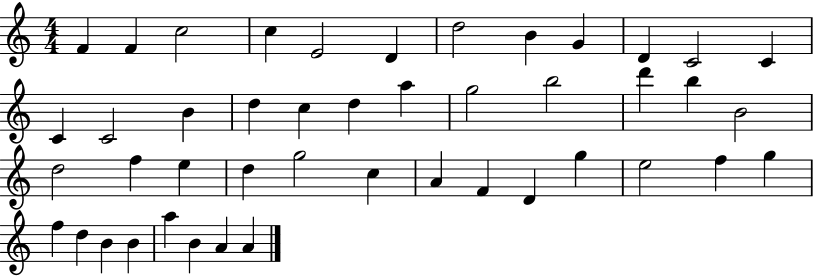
F4/q F4/q C5/h C5/q E4/h D4/q D5/h B4/q G4/q D4/q C4/h C4/q C4/q C4/h B4/q D5/q C5/q D5/q A5/q G5/h B5/h D6/q B5/q B4/h D5/h F5/q E5/q D5/q G5/h C5/q A4/q F4/q D4/q G5/q E5/h F5/q G5/q F5/q D5/q B4/q B4/q A5/q B4/q A4/q A4/q